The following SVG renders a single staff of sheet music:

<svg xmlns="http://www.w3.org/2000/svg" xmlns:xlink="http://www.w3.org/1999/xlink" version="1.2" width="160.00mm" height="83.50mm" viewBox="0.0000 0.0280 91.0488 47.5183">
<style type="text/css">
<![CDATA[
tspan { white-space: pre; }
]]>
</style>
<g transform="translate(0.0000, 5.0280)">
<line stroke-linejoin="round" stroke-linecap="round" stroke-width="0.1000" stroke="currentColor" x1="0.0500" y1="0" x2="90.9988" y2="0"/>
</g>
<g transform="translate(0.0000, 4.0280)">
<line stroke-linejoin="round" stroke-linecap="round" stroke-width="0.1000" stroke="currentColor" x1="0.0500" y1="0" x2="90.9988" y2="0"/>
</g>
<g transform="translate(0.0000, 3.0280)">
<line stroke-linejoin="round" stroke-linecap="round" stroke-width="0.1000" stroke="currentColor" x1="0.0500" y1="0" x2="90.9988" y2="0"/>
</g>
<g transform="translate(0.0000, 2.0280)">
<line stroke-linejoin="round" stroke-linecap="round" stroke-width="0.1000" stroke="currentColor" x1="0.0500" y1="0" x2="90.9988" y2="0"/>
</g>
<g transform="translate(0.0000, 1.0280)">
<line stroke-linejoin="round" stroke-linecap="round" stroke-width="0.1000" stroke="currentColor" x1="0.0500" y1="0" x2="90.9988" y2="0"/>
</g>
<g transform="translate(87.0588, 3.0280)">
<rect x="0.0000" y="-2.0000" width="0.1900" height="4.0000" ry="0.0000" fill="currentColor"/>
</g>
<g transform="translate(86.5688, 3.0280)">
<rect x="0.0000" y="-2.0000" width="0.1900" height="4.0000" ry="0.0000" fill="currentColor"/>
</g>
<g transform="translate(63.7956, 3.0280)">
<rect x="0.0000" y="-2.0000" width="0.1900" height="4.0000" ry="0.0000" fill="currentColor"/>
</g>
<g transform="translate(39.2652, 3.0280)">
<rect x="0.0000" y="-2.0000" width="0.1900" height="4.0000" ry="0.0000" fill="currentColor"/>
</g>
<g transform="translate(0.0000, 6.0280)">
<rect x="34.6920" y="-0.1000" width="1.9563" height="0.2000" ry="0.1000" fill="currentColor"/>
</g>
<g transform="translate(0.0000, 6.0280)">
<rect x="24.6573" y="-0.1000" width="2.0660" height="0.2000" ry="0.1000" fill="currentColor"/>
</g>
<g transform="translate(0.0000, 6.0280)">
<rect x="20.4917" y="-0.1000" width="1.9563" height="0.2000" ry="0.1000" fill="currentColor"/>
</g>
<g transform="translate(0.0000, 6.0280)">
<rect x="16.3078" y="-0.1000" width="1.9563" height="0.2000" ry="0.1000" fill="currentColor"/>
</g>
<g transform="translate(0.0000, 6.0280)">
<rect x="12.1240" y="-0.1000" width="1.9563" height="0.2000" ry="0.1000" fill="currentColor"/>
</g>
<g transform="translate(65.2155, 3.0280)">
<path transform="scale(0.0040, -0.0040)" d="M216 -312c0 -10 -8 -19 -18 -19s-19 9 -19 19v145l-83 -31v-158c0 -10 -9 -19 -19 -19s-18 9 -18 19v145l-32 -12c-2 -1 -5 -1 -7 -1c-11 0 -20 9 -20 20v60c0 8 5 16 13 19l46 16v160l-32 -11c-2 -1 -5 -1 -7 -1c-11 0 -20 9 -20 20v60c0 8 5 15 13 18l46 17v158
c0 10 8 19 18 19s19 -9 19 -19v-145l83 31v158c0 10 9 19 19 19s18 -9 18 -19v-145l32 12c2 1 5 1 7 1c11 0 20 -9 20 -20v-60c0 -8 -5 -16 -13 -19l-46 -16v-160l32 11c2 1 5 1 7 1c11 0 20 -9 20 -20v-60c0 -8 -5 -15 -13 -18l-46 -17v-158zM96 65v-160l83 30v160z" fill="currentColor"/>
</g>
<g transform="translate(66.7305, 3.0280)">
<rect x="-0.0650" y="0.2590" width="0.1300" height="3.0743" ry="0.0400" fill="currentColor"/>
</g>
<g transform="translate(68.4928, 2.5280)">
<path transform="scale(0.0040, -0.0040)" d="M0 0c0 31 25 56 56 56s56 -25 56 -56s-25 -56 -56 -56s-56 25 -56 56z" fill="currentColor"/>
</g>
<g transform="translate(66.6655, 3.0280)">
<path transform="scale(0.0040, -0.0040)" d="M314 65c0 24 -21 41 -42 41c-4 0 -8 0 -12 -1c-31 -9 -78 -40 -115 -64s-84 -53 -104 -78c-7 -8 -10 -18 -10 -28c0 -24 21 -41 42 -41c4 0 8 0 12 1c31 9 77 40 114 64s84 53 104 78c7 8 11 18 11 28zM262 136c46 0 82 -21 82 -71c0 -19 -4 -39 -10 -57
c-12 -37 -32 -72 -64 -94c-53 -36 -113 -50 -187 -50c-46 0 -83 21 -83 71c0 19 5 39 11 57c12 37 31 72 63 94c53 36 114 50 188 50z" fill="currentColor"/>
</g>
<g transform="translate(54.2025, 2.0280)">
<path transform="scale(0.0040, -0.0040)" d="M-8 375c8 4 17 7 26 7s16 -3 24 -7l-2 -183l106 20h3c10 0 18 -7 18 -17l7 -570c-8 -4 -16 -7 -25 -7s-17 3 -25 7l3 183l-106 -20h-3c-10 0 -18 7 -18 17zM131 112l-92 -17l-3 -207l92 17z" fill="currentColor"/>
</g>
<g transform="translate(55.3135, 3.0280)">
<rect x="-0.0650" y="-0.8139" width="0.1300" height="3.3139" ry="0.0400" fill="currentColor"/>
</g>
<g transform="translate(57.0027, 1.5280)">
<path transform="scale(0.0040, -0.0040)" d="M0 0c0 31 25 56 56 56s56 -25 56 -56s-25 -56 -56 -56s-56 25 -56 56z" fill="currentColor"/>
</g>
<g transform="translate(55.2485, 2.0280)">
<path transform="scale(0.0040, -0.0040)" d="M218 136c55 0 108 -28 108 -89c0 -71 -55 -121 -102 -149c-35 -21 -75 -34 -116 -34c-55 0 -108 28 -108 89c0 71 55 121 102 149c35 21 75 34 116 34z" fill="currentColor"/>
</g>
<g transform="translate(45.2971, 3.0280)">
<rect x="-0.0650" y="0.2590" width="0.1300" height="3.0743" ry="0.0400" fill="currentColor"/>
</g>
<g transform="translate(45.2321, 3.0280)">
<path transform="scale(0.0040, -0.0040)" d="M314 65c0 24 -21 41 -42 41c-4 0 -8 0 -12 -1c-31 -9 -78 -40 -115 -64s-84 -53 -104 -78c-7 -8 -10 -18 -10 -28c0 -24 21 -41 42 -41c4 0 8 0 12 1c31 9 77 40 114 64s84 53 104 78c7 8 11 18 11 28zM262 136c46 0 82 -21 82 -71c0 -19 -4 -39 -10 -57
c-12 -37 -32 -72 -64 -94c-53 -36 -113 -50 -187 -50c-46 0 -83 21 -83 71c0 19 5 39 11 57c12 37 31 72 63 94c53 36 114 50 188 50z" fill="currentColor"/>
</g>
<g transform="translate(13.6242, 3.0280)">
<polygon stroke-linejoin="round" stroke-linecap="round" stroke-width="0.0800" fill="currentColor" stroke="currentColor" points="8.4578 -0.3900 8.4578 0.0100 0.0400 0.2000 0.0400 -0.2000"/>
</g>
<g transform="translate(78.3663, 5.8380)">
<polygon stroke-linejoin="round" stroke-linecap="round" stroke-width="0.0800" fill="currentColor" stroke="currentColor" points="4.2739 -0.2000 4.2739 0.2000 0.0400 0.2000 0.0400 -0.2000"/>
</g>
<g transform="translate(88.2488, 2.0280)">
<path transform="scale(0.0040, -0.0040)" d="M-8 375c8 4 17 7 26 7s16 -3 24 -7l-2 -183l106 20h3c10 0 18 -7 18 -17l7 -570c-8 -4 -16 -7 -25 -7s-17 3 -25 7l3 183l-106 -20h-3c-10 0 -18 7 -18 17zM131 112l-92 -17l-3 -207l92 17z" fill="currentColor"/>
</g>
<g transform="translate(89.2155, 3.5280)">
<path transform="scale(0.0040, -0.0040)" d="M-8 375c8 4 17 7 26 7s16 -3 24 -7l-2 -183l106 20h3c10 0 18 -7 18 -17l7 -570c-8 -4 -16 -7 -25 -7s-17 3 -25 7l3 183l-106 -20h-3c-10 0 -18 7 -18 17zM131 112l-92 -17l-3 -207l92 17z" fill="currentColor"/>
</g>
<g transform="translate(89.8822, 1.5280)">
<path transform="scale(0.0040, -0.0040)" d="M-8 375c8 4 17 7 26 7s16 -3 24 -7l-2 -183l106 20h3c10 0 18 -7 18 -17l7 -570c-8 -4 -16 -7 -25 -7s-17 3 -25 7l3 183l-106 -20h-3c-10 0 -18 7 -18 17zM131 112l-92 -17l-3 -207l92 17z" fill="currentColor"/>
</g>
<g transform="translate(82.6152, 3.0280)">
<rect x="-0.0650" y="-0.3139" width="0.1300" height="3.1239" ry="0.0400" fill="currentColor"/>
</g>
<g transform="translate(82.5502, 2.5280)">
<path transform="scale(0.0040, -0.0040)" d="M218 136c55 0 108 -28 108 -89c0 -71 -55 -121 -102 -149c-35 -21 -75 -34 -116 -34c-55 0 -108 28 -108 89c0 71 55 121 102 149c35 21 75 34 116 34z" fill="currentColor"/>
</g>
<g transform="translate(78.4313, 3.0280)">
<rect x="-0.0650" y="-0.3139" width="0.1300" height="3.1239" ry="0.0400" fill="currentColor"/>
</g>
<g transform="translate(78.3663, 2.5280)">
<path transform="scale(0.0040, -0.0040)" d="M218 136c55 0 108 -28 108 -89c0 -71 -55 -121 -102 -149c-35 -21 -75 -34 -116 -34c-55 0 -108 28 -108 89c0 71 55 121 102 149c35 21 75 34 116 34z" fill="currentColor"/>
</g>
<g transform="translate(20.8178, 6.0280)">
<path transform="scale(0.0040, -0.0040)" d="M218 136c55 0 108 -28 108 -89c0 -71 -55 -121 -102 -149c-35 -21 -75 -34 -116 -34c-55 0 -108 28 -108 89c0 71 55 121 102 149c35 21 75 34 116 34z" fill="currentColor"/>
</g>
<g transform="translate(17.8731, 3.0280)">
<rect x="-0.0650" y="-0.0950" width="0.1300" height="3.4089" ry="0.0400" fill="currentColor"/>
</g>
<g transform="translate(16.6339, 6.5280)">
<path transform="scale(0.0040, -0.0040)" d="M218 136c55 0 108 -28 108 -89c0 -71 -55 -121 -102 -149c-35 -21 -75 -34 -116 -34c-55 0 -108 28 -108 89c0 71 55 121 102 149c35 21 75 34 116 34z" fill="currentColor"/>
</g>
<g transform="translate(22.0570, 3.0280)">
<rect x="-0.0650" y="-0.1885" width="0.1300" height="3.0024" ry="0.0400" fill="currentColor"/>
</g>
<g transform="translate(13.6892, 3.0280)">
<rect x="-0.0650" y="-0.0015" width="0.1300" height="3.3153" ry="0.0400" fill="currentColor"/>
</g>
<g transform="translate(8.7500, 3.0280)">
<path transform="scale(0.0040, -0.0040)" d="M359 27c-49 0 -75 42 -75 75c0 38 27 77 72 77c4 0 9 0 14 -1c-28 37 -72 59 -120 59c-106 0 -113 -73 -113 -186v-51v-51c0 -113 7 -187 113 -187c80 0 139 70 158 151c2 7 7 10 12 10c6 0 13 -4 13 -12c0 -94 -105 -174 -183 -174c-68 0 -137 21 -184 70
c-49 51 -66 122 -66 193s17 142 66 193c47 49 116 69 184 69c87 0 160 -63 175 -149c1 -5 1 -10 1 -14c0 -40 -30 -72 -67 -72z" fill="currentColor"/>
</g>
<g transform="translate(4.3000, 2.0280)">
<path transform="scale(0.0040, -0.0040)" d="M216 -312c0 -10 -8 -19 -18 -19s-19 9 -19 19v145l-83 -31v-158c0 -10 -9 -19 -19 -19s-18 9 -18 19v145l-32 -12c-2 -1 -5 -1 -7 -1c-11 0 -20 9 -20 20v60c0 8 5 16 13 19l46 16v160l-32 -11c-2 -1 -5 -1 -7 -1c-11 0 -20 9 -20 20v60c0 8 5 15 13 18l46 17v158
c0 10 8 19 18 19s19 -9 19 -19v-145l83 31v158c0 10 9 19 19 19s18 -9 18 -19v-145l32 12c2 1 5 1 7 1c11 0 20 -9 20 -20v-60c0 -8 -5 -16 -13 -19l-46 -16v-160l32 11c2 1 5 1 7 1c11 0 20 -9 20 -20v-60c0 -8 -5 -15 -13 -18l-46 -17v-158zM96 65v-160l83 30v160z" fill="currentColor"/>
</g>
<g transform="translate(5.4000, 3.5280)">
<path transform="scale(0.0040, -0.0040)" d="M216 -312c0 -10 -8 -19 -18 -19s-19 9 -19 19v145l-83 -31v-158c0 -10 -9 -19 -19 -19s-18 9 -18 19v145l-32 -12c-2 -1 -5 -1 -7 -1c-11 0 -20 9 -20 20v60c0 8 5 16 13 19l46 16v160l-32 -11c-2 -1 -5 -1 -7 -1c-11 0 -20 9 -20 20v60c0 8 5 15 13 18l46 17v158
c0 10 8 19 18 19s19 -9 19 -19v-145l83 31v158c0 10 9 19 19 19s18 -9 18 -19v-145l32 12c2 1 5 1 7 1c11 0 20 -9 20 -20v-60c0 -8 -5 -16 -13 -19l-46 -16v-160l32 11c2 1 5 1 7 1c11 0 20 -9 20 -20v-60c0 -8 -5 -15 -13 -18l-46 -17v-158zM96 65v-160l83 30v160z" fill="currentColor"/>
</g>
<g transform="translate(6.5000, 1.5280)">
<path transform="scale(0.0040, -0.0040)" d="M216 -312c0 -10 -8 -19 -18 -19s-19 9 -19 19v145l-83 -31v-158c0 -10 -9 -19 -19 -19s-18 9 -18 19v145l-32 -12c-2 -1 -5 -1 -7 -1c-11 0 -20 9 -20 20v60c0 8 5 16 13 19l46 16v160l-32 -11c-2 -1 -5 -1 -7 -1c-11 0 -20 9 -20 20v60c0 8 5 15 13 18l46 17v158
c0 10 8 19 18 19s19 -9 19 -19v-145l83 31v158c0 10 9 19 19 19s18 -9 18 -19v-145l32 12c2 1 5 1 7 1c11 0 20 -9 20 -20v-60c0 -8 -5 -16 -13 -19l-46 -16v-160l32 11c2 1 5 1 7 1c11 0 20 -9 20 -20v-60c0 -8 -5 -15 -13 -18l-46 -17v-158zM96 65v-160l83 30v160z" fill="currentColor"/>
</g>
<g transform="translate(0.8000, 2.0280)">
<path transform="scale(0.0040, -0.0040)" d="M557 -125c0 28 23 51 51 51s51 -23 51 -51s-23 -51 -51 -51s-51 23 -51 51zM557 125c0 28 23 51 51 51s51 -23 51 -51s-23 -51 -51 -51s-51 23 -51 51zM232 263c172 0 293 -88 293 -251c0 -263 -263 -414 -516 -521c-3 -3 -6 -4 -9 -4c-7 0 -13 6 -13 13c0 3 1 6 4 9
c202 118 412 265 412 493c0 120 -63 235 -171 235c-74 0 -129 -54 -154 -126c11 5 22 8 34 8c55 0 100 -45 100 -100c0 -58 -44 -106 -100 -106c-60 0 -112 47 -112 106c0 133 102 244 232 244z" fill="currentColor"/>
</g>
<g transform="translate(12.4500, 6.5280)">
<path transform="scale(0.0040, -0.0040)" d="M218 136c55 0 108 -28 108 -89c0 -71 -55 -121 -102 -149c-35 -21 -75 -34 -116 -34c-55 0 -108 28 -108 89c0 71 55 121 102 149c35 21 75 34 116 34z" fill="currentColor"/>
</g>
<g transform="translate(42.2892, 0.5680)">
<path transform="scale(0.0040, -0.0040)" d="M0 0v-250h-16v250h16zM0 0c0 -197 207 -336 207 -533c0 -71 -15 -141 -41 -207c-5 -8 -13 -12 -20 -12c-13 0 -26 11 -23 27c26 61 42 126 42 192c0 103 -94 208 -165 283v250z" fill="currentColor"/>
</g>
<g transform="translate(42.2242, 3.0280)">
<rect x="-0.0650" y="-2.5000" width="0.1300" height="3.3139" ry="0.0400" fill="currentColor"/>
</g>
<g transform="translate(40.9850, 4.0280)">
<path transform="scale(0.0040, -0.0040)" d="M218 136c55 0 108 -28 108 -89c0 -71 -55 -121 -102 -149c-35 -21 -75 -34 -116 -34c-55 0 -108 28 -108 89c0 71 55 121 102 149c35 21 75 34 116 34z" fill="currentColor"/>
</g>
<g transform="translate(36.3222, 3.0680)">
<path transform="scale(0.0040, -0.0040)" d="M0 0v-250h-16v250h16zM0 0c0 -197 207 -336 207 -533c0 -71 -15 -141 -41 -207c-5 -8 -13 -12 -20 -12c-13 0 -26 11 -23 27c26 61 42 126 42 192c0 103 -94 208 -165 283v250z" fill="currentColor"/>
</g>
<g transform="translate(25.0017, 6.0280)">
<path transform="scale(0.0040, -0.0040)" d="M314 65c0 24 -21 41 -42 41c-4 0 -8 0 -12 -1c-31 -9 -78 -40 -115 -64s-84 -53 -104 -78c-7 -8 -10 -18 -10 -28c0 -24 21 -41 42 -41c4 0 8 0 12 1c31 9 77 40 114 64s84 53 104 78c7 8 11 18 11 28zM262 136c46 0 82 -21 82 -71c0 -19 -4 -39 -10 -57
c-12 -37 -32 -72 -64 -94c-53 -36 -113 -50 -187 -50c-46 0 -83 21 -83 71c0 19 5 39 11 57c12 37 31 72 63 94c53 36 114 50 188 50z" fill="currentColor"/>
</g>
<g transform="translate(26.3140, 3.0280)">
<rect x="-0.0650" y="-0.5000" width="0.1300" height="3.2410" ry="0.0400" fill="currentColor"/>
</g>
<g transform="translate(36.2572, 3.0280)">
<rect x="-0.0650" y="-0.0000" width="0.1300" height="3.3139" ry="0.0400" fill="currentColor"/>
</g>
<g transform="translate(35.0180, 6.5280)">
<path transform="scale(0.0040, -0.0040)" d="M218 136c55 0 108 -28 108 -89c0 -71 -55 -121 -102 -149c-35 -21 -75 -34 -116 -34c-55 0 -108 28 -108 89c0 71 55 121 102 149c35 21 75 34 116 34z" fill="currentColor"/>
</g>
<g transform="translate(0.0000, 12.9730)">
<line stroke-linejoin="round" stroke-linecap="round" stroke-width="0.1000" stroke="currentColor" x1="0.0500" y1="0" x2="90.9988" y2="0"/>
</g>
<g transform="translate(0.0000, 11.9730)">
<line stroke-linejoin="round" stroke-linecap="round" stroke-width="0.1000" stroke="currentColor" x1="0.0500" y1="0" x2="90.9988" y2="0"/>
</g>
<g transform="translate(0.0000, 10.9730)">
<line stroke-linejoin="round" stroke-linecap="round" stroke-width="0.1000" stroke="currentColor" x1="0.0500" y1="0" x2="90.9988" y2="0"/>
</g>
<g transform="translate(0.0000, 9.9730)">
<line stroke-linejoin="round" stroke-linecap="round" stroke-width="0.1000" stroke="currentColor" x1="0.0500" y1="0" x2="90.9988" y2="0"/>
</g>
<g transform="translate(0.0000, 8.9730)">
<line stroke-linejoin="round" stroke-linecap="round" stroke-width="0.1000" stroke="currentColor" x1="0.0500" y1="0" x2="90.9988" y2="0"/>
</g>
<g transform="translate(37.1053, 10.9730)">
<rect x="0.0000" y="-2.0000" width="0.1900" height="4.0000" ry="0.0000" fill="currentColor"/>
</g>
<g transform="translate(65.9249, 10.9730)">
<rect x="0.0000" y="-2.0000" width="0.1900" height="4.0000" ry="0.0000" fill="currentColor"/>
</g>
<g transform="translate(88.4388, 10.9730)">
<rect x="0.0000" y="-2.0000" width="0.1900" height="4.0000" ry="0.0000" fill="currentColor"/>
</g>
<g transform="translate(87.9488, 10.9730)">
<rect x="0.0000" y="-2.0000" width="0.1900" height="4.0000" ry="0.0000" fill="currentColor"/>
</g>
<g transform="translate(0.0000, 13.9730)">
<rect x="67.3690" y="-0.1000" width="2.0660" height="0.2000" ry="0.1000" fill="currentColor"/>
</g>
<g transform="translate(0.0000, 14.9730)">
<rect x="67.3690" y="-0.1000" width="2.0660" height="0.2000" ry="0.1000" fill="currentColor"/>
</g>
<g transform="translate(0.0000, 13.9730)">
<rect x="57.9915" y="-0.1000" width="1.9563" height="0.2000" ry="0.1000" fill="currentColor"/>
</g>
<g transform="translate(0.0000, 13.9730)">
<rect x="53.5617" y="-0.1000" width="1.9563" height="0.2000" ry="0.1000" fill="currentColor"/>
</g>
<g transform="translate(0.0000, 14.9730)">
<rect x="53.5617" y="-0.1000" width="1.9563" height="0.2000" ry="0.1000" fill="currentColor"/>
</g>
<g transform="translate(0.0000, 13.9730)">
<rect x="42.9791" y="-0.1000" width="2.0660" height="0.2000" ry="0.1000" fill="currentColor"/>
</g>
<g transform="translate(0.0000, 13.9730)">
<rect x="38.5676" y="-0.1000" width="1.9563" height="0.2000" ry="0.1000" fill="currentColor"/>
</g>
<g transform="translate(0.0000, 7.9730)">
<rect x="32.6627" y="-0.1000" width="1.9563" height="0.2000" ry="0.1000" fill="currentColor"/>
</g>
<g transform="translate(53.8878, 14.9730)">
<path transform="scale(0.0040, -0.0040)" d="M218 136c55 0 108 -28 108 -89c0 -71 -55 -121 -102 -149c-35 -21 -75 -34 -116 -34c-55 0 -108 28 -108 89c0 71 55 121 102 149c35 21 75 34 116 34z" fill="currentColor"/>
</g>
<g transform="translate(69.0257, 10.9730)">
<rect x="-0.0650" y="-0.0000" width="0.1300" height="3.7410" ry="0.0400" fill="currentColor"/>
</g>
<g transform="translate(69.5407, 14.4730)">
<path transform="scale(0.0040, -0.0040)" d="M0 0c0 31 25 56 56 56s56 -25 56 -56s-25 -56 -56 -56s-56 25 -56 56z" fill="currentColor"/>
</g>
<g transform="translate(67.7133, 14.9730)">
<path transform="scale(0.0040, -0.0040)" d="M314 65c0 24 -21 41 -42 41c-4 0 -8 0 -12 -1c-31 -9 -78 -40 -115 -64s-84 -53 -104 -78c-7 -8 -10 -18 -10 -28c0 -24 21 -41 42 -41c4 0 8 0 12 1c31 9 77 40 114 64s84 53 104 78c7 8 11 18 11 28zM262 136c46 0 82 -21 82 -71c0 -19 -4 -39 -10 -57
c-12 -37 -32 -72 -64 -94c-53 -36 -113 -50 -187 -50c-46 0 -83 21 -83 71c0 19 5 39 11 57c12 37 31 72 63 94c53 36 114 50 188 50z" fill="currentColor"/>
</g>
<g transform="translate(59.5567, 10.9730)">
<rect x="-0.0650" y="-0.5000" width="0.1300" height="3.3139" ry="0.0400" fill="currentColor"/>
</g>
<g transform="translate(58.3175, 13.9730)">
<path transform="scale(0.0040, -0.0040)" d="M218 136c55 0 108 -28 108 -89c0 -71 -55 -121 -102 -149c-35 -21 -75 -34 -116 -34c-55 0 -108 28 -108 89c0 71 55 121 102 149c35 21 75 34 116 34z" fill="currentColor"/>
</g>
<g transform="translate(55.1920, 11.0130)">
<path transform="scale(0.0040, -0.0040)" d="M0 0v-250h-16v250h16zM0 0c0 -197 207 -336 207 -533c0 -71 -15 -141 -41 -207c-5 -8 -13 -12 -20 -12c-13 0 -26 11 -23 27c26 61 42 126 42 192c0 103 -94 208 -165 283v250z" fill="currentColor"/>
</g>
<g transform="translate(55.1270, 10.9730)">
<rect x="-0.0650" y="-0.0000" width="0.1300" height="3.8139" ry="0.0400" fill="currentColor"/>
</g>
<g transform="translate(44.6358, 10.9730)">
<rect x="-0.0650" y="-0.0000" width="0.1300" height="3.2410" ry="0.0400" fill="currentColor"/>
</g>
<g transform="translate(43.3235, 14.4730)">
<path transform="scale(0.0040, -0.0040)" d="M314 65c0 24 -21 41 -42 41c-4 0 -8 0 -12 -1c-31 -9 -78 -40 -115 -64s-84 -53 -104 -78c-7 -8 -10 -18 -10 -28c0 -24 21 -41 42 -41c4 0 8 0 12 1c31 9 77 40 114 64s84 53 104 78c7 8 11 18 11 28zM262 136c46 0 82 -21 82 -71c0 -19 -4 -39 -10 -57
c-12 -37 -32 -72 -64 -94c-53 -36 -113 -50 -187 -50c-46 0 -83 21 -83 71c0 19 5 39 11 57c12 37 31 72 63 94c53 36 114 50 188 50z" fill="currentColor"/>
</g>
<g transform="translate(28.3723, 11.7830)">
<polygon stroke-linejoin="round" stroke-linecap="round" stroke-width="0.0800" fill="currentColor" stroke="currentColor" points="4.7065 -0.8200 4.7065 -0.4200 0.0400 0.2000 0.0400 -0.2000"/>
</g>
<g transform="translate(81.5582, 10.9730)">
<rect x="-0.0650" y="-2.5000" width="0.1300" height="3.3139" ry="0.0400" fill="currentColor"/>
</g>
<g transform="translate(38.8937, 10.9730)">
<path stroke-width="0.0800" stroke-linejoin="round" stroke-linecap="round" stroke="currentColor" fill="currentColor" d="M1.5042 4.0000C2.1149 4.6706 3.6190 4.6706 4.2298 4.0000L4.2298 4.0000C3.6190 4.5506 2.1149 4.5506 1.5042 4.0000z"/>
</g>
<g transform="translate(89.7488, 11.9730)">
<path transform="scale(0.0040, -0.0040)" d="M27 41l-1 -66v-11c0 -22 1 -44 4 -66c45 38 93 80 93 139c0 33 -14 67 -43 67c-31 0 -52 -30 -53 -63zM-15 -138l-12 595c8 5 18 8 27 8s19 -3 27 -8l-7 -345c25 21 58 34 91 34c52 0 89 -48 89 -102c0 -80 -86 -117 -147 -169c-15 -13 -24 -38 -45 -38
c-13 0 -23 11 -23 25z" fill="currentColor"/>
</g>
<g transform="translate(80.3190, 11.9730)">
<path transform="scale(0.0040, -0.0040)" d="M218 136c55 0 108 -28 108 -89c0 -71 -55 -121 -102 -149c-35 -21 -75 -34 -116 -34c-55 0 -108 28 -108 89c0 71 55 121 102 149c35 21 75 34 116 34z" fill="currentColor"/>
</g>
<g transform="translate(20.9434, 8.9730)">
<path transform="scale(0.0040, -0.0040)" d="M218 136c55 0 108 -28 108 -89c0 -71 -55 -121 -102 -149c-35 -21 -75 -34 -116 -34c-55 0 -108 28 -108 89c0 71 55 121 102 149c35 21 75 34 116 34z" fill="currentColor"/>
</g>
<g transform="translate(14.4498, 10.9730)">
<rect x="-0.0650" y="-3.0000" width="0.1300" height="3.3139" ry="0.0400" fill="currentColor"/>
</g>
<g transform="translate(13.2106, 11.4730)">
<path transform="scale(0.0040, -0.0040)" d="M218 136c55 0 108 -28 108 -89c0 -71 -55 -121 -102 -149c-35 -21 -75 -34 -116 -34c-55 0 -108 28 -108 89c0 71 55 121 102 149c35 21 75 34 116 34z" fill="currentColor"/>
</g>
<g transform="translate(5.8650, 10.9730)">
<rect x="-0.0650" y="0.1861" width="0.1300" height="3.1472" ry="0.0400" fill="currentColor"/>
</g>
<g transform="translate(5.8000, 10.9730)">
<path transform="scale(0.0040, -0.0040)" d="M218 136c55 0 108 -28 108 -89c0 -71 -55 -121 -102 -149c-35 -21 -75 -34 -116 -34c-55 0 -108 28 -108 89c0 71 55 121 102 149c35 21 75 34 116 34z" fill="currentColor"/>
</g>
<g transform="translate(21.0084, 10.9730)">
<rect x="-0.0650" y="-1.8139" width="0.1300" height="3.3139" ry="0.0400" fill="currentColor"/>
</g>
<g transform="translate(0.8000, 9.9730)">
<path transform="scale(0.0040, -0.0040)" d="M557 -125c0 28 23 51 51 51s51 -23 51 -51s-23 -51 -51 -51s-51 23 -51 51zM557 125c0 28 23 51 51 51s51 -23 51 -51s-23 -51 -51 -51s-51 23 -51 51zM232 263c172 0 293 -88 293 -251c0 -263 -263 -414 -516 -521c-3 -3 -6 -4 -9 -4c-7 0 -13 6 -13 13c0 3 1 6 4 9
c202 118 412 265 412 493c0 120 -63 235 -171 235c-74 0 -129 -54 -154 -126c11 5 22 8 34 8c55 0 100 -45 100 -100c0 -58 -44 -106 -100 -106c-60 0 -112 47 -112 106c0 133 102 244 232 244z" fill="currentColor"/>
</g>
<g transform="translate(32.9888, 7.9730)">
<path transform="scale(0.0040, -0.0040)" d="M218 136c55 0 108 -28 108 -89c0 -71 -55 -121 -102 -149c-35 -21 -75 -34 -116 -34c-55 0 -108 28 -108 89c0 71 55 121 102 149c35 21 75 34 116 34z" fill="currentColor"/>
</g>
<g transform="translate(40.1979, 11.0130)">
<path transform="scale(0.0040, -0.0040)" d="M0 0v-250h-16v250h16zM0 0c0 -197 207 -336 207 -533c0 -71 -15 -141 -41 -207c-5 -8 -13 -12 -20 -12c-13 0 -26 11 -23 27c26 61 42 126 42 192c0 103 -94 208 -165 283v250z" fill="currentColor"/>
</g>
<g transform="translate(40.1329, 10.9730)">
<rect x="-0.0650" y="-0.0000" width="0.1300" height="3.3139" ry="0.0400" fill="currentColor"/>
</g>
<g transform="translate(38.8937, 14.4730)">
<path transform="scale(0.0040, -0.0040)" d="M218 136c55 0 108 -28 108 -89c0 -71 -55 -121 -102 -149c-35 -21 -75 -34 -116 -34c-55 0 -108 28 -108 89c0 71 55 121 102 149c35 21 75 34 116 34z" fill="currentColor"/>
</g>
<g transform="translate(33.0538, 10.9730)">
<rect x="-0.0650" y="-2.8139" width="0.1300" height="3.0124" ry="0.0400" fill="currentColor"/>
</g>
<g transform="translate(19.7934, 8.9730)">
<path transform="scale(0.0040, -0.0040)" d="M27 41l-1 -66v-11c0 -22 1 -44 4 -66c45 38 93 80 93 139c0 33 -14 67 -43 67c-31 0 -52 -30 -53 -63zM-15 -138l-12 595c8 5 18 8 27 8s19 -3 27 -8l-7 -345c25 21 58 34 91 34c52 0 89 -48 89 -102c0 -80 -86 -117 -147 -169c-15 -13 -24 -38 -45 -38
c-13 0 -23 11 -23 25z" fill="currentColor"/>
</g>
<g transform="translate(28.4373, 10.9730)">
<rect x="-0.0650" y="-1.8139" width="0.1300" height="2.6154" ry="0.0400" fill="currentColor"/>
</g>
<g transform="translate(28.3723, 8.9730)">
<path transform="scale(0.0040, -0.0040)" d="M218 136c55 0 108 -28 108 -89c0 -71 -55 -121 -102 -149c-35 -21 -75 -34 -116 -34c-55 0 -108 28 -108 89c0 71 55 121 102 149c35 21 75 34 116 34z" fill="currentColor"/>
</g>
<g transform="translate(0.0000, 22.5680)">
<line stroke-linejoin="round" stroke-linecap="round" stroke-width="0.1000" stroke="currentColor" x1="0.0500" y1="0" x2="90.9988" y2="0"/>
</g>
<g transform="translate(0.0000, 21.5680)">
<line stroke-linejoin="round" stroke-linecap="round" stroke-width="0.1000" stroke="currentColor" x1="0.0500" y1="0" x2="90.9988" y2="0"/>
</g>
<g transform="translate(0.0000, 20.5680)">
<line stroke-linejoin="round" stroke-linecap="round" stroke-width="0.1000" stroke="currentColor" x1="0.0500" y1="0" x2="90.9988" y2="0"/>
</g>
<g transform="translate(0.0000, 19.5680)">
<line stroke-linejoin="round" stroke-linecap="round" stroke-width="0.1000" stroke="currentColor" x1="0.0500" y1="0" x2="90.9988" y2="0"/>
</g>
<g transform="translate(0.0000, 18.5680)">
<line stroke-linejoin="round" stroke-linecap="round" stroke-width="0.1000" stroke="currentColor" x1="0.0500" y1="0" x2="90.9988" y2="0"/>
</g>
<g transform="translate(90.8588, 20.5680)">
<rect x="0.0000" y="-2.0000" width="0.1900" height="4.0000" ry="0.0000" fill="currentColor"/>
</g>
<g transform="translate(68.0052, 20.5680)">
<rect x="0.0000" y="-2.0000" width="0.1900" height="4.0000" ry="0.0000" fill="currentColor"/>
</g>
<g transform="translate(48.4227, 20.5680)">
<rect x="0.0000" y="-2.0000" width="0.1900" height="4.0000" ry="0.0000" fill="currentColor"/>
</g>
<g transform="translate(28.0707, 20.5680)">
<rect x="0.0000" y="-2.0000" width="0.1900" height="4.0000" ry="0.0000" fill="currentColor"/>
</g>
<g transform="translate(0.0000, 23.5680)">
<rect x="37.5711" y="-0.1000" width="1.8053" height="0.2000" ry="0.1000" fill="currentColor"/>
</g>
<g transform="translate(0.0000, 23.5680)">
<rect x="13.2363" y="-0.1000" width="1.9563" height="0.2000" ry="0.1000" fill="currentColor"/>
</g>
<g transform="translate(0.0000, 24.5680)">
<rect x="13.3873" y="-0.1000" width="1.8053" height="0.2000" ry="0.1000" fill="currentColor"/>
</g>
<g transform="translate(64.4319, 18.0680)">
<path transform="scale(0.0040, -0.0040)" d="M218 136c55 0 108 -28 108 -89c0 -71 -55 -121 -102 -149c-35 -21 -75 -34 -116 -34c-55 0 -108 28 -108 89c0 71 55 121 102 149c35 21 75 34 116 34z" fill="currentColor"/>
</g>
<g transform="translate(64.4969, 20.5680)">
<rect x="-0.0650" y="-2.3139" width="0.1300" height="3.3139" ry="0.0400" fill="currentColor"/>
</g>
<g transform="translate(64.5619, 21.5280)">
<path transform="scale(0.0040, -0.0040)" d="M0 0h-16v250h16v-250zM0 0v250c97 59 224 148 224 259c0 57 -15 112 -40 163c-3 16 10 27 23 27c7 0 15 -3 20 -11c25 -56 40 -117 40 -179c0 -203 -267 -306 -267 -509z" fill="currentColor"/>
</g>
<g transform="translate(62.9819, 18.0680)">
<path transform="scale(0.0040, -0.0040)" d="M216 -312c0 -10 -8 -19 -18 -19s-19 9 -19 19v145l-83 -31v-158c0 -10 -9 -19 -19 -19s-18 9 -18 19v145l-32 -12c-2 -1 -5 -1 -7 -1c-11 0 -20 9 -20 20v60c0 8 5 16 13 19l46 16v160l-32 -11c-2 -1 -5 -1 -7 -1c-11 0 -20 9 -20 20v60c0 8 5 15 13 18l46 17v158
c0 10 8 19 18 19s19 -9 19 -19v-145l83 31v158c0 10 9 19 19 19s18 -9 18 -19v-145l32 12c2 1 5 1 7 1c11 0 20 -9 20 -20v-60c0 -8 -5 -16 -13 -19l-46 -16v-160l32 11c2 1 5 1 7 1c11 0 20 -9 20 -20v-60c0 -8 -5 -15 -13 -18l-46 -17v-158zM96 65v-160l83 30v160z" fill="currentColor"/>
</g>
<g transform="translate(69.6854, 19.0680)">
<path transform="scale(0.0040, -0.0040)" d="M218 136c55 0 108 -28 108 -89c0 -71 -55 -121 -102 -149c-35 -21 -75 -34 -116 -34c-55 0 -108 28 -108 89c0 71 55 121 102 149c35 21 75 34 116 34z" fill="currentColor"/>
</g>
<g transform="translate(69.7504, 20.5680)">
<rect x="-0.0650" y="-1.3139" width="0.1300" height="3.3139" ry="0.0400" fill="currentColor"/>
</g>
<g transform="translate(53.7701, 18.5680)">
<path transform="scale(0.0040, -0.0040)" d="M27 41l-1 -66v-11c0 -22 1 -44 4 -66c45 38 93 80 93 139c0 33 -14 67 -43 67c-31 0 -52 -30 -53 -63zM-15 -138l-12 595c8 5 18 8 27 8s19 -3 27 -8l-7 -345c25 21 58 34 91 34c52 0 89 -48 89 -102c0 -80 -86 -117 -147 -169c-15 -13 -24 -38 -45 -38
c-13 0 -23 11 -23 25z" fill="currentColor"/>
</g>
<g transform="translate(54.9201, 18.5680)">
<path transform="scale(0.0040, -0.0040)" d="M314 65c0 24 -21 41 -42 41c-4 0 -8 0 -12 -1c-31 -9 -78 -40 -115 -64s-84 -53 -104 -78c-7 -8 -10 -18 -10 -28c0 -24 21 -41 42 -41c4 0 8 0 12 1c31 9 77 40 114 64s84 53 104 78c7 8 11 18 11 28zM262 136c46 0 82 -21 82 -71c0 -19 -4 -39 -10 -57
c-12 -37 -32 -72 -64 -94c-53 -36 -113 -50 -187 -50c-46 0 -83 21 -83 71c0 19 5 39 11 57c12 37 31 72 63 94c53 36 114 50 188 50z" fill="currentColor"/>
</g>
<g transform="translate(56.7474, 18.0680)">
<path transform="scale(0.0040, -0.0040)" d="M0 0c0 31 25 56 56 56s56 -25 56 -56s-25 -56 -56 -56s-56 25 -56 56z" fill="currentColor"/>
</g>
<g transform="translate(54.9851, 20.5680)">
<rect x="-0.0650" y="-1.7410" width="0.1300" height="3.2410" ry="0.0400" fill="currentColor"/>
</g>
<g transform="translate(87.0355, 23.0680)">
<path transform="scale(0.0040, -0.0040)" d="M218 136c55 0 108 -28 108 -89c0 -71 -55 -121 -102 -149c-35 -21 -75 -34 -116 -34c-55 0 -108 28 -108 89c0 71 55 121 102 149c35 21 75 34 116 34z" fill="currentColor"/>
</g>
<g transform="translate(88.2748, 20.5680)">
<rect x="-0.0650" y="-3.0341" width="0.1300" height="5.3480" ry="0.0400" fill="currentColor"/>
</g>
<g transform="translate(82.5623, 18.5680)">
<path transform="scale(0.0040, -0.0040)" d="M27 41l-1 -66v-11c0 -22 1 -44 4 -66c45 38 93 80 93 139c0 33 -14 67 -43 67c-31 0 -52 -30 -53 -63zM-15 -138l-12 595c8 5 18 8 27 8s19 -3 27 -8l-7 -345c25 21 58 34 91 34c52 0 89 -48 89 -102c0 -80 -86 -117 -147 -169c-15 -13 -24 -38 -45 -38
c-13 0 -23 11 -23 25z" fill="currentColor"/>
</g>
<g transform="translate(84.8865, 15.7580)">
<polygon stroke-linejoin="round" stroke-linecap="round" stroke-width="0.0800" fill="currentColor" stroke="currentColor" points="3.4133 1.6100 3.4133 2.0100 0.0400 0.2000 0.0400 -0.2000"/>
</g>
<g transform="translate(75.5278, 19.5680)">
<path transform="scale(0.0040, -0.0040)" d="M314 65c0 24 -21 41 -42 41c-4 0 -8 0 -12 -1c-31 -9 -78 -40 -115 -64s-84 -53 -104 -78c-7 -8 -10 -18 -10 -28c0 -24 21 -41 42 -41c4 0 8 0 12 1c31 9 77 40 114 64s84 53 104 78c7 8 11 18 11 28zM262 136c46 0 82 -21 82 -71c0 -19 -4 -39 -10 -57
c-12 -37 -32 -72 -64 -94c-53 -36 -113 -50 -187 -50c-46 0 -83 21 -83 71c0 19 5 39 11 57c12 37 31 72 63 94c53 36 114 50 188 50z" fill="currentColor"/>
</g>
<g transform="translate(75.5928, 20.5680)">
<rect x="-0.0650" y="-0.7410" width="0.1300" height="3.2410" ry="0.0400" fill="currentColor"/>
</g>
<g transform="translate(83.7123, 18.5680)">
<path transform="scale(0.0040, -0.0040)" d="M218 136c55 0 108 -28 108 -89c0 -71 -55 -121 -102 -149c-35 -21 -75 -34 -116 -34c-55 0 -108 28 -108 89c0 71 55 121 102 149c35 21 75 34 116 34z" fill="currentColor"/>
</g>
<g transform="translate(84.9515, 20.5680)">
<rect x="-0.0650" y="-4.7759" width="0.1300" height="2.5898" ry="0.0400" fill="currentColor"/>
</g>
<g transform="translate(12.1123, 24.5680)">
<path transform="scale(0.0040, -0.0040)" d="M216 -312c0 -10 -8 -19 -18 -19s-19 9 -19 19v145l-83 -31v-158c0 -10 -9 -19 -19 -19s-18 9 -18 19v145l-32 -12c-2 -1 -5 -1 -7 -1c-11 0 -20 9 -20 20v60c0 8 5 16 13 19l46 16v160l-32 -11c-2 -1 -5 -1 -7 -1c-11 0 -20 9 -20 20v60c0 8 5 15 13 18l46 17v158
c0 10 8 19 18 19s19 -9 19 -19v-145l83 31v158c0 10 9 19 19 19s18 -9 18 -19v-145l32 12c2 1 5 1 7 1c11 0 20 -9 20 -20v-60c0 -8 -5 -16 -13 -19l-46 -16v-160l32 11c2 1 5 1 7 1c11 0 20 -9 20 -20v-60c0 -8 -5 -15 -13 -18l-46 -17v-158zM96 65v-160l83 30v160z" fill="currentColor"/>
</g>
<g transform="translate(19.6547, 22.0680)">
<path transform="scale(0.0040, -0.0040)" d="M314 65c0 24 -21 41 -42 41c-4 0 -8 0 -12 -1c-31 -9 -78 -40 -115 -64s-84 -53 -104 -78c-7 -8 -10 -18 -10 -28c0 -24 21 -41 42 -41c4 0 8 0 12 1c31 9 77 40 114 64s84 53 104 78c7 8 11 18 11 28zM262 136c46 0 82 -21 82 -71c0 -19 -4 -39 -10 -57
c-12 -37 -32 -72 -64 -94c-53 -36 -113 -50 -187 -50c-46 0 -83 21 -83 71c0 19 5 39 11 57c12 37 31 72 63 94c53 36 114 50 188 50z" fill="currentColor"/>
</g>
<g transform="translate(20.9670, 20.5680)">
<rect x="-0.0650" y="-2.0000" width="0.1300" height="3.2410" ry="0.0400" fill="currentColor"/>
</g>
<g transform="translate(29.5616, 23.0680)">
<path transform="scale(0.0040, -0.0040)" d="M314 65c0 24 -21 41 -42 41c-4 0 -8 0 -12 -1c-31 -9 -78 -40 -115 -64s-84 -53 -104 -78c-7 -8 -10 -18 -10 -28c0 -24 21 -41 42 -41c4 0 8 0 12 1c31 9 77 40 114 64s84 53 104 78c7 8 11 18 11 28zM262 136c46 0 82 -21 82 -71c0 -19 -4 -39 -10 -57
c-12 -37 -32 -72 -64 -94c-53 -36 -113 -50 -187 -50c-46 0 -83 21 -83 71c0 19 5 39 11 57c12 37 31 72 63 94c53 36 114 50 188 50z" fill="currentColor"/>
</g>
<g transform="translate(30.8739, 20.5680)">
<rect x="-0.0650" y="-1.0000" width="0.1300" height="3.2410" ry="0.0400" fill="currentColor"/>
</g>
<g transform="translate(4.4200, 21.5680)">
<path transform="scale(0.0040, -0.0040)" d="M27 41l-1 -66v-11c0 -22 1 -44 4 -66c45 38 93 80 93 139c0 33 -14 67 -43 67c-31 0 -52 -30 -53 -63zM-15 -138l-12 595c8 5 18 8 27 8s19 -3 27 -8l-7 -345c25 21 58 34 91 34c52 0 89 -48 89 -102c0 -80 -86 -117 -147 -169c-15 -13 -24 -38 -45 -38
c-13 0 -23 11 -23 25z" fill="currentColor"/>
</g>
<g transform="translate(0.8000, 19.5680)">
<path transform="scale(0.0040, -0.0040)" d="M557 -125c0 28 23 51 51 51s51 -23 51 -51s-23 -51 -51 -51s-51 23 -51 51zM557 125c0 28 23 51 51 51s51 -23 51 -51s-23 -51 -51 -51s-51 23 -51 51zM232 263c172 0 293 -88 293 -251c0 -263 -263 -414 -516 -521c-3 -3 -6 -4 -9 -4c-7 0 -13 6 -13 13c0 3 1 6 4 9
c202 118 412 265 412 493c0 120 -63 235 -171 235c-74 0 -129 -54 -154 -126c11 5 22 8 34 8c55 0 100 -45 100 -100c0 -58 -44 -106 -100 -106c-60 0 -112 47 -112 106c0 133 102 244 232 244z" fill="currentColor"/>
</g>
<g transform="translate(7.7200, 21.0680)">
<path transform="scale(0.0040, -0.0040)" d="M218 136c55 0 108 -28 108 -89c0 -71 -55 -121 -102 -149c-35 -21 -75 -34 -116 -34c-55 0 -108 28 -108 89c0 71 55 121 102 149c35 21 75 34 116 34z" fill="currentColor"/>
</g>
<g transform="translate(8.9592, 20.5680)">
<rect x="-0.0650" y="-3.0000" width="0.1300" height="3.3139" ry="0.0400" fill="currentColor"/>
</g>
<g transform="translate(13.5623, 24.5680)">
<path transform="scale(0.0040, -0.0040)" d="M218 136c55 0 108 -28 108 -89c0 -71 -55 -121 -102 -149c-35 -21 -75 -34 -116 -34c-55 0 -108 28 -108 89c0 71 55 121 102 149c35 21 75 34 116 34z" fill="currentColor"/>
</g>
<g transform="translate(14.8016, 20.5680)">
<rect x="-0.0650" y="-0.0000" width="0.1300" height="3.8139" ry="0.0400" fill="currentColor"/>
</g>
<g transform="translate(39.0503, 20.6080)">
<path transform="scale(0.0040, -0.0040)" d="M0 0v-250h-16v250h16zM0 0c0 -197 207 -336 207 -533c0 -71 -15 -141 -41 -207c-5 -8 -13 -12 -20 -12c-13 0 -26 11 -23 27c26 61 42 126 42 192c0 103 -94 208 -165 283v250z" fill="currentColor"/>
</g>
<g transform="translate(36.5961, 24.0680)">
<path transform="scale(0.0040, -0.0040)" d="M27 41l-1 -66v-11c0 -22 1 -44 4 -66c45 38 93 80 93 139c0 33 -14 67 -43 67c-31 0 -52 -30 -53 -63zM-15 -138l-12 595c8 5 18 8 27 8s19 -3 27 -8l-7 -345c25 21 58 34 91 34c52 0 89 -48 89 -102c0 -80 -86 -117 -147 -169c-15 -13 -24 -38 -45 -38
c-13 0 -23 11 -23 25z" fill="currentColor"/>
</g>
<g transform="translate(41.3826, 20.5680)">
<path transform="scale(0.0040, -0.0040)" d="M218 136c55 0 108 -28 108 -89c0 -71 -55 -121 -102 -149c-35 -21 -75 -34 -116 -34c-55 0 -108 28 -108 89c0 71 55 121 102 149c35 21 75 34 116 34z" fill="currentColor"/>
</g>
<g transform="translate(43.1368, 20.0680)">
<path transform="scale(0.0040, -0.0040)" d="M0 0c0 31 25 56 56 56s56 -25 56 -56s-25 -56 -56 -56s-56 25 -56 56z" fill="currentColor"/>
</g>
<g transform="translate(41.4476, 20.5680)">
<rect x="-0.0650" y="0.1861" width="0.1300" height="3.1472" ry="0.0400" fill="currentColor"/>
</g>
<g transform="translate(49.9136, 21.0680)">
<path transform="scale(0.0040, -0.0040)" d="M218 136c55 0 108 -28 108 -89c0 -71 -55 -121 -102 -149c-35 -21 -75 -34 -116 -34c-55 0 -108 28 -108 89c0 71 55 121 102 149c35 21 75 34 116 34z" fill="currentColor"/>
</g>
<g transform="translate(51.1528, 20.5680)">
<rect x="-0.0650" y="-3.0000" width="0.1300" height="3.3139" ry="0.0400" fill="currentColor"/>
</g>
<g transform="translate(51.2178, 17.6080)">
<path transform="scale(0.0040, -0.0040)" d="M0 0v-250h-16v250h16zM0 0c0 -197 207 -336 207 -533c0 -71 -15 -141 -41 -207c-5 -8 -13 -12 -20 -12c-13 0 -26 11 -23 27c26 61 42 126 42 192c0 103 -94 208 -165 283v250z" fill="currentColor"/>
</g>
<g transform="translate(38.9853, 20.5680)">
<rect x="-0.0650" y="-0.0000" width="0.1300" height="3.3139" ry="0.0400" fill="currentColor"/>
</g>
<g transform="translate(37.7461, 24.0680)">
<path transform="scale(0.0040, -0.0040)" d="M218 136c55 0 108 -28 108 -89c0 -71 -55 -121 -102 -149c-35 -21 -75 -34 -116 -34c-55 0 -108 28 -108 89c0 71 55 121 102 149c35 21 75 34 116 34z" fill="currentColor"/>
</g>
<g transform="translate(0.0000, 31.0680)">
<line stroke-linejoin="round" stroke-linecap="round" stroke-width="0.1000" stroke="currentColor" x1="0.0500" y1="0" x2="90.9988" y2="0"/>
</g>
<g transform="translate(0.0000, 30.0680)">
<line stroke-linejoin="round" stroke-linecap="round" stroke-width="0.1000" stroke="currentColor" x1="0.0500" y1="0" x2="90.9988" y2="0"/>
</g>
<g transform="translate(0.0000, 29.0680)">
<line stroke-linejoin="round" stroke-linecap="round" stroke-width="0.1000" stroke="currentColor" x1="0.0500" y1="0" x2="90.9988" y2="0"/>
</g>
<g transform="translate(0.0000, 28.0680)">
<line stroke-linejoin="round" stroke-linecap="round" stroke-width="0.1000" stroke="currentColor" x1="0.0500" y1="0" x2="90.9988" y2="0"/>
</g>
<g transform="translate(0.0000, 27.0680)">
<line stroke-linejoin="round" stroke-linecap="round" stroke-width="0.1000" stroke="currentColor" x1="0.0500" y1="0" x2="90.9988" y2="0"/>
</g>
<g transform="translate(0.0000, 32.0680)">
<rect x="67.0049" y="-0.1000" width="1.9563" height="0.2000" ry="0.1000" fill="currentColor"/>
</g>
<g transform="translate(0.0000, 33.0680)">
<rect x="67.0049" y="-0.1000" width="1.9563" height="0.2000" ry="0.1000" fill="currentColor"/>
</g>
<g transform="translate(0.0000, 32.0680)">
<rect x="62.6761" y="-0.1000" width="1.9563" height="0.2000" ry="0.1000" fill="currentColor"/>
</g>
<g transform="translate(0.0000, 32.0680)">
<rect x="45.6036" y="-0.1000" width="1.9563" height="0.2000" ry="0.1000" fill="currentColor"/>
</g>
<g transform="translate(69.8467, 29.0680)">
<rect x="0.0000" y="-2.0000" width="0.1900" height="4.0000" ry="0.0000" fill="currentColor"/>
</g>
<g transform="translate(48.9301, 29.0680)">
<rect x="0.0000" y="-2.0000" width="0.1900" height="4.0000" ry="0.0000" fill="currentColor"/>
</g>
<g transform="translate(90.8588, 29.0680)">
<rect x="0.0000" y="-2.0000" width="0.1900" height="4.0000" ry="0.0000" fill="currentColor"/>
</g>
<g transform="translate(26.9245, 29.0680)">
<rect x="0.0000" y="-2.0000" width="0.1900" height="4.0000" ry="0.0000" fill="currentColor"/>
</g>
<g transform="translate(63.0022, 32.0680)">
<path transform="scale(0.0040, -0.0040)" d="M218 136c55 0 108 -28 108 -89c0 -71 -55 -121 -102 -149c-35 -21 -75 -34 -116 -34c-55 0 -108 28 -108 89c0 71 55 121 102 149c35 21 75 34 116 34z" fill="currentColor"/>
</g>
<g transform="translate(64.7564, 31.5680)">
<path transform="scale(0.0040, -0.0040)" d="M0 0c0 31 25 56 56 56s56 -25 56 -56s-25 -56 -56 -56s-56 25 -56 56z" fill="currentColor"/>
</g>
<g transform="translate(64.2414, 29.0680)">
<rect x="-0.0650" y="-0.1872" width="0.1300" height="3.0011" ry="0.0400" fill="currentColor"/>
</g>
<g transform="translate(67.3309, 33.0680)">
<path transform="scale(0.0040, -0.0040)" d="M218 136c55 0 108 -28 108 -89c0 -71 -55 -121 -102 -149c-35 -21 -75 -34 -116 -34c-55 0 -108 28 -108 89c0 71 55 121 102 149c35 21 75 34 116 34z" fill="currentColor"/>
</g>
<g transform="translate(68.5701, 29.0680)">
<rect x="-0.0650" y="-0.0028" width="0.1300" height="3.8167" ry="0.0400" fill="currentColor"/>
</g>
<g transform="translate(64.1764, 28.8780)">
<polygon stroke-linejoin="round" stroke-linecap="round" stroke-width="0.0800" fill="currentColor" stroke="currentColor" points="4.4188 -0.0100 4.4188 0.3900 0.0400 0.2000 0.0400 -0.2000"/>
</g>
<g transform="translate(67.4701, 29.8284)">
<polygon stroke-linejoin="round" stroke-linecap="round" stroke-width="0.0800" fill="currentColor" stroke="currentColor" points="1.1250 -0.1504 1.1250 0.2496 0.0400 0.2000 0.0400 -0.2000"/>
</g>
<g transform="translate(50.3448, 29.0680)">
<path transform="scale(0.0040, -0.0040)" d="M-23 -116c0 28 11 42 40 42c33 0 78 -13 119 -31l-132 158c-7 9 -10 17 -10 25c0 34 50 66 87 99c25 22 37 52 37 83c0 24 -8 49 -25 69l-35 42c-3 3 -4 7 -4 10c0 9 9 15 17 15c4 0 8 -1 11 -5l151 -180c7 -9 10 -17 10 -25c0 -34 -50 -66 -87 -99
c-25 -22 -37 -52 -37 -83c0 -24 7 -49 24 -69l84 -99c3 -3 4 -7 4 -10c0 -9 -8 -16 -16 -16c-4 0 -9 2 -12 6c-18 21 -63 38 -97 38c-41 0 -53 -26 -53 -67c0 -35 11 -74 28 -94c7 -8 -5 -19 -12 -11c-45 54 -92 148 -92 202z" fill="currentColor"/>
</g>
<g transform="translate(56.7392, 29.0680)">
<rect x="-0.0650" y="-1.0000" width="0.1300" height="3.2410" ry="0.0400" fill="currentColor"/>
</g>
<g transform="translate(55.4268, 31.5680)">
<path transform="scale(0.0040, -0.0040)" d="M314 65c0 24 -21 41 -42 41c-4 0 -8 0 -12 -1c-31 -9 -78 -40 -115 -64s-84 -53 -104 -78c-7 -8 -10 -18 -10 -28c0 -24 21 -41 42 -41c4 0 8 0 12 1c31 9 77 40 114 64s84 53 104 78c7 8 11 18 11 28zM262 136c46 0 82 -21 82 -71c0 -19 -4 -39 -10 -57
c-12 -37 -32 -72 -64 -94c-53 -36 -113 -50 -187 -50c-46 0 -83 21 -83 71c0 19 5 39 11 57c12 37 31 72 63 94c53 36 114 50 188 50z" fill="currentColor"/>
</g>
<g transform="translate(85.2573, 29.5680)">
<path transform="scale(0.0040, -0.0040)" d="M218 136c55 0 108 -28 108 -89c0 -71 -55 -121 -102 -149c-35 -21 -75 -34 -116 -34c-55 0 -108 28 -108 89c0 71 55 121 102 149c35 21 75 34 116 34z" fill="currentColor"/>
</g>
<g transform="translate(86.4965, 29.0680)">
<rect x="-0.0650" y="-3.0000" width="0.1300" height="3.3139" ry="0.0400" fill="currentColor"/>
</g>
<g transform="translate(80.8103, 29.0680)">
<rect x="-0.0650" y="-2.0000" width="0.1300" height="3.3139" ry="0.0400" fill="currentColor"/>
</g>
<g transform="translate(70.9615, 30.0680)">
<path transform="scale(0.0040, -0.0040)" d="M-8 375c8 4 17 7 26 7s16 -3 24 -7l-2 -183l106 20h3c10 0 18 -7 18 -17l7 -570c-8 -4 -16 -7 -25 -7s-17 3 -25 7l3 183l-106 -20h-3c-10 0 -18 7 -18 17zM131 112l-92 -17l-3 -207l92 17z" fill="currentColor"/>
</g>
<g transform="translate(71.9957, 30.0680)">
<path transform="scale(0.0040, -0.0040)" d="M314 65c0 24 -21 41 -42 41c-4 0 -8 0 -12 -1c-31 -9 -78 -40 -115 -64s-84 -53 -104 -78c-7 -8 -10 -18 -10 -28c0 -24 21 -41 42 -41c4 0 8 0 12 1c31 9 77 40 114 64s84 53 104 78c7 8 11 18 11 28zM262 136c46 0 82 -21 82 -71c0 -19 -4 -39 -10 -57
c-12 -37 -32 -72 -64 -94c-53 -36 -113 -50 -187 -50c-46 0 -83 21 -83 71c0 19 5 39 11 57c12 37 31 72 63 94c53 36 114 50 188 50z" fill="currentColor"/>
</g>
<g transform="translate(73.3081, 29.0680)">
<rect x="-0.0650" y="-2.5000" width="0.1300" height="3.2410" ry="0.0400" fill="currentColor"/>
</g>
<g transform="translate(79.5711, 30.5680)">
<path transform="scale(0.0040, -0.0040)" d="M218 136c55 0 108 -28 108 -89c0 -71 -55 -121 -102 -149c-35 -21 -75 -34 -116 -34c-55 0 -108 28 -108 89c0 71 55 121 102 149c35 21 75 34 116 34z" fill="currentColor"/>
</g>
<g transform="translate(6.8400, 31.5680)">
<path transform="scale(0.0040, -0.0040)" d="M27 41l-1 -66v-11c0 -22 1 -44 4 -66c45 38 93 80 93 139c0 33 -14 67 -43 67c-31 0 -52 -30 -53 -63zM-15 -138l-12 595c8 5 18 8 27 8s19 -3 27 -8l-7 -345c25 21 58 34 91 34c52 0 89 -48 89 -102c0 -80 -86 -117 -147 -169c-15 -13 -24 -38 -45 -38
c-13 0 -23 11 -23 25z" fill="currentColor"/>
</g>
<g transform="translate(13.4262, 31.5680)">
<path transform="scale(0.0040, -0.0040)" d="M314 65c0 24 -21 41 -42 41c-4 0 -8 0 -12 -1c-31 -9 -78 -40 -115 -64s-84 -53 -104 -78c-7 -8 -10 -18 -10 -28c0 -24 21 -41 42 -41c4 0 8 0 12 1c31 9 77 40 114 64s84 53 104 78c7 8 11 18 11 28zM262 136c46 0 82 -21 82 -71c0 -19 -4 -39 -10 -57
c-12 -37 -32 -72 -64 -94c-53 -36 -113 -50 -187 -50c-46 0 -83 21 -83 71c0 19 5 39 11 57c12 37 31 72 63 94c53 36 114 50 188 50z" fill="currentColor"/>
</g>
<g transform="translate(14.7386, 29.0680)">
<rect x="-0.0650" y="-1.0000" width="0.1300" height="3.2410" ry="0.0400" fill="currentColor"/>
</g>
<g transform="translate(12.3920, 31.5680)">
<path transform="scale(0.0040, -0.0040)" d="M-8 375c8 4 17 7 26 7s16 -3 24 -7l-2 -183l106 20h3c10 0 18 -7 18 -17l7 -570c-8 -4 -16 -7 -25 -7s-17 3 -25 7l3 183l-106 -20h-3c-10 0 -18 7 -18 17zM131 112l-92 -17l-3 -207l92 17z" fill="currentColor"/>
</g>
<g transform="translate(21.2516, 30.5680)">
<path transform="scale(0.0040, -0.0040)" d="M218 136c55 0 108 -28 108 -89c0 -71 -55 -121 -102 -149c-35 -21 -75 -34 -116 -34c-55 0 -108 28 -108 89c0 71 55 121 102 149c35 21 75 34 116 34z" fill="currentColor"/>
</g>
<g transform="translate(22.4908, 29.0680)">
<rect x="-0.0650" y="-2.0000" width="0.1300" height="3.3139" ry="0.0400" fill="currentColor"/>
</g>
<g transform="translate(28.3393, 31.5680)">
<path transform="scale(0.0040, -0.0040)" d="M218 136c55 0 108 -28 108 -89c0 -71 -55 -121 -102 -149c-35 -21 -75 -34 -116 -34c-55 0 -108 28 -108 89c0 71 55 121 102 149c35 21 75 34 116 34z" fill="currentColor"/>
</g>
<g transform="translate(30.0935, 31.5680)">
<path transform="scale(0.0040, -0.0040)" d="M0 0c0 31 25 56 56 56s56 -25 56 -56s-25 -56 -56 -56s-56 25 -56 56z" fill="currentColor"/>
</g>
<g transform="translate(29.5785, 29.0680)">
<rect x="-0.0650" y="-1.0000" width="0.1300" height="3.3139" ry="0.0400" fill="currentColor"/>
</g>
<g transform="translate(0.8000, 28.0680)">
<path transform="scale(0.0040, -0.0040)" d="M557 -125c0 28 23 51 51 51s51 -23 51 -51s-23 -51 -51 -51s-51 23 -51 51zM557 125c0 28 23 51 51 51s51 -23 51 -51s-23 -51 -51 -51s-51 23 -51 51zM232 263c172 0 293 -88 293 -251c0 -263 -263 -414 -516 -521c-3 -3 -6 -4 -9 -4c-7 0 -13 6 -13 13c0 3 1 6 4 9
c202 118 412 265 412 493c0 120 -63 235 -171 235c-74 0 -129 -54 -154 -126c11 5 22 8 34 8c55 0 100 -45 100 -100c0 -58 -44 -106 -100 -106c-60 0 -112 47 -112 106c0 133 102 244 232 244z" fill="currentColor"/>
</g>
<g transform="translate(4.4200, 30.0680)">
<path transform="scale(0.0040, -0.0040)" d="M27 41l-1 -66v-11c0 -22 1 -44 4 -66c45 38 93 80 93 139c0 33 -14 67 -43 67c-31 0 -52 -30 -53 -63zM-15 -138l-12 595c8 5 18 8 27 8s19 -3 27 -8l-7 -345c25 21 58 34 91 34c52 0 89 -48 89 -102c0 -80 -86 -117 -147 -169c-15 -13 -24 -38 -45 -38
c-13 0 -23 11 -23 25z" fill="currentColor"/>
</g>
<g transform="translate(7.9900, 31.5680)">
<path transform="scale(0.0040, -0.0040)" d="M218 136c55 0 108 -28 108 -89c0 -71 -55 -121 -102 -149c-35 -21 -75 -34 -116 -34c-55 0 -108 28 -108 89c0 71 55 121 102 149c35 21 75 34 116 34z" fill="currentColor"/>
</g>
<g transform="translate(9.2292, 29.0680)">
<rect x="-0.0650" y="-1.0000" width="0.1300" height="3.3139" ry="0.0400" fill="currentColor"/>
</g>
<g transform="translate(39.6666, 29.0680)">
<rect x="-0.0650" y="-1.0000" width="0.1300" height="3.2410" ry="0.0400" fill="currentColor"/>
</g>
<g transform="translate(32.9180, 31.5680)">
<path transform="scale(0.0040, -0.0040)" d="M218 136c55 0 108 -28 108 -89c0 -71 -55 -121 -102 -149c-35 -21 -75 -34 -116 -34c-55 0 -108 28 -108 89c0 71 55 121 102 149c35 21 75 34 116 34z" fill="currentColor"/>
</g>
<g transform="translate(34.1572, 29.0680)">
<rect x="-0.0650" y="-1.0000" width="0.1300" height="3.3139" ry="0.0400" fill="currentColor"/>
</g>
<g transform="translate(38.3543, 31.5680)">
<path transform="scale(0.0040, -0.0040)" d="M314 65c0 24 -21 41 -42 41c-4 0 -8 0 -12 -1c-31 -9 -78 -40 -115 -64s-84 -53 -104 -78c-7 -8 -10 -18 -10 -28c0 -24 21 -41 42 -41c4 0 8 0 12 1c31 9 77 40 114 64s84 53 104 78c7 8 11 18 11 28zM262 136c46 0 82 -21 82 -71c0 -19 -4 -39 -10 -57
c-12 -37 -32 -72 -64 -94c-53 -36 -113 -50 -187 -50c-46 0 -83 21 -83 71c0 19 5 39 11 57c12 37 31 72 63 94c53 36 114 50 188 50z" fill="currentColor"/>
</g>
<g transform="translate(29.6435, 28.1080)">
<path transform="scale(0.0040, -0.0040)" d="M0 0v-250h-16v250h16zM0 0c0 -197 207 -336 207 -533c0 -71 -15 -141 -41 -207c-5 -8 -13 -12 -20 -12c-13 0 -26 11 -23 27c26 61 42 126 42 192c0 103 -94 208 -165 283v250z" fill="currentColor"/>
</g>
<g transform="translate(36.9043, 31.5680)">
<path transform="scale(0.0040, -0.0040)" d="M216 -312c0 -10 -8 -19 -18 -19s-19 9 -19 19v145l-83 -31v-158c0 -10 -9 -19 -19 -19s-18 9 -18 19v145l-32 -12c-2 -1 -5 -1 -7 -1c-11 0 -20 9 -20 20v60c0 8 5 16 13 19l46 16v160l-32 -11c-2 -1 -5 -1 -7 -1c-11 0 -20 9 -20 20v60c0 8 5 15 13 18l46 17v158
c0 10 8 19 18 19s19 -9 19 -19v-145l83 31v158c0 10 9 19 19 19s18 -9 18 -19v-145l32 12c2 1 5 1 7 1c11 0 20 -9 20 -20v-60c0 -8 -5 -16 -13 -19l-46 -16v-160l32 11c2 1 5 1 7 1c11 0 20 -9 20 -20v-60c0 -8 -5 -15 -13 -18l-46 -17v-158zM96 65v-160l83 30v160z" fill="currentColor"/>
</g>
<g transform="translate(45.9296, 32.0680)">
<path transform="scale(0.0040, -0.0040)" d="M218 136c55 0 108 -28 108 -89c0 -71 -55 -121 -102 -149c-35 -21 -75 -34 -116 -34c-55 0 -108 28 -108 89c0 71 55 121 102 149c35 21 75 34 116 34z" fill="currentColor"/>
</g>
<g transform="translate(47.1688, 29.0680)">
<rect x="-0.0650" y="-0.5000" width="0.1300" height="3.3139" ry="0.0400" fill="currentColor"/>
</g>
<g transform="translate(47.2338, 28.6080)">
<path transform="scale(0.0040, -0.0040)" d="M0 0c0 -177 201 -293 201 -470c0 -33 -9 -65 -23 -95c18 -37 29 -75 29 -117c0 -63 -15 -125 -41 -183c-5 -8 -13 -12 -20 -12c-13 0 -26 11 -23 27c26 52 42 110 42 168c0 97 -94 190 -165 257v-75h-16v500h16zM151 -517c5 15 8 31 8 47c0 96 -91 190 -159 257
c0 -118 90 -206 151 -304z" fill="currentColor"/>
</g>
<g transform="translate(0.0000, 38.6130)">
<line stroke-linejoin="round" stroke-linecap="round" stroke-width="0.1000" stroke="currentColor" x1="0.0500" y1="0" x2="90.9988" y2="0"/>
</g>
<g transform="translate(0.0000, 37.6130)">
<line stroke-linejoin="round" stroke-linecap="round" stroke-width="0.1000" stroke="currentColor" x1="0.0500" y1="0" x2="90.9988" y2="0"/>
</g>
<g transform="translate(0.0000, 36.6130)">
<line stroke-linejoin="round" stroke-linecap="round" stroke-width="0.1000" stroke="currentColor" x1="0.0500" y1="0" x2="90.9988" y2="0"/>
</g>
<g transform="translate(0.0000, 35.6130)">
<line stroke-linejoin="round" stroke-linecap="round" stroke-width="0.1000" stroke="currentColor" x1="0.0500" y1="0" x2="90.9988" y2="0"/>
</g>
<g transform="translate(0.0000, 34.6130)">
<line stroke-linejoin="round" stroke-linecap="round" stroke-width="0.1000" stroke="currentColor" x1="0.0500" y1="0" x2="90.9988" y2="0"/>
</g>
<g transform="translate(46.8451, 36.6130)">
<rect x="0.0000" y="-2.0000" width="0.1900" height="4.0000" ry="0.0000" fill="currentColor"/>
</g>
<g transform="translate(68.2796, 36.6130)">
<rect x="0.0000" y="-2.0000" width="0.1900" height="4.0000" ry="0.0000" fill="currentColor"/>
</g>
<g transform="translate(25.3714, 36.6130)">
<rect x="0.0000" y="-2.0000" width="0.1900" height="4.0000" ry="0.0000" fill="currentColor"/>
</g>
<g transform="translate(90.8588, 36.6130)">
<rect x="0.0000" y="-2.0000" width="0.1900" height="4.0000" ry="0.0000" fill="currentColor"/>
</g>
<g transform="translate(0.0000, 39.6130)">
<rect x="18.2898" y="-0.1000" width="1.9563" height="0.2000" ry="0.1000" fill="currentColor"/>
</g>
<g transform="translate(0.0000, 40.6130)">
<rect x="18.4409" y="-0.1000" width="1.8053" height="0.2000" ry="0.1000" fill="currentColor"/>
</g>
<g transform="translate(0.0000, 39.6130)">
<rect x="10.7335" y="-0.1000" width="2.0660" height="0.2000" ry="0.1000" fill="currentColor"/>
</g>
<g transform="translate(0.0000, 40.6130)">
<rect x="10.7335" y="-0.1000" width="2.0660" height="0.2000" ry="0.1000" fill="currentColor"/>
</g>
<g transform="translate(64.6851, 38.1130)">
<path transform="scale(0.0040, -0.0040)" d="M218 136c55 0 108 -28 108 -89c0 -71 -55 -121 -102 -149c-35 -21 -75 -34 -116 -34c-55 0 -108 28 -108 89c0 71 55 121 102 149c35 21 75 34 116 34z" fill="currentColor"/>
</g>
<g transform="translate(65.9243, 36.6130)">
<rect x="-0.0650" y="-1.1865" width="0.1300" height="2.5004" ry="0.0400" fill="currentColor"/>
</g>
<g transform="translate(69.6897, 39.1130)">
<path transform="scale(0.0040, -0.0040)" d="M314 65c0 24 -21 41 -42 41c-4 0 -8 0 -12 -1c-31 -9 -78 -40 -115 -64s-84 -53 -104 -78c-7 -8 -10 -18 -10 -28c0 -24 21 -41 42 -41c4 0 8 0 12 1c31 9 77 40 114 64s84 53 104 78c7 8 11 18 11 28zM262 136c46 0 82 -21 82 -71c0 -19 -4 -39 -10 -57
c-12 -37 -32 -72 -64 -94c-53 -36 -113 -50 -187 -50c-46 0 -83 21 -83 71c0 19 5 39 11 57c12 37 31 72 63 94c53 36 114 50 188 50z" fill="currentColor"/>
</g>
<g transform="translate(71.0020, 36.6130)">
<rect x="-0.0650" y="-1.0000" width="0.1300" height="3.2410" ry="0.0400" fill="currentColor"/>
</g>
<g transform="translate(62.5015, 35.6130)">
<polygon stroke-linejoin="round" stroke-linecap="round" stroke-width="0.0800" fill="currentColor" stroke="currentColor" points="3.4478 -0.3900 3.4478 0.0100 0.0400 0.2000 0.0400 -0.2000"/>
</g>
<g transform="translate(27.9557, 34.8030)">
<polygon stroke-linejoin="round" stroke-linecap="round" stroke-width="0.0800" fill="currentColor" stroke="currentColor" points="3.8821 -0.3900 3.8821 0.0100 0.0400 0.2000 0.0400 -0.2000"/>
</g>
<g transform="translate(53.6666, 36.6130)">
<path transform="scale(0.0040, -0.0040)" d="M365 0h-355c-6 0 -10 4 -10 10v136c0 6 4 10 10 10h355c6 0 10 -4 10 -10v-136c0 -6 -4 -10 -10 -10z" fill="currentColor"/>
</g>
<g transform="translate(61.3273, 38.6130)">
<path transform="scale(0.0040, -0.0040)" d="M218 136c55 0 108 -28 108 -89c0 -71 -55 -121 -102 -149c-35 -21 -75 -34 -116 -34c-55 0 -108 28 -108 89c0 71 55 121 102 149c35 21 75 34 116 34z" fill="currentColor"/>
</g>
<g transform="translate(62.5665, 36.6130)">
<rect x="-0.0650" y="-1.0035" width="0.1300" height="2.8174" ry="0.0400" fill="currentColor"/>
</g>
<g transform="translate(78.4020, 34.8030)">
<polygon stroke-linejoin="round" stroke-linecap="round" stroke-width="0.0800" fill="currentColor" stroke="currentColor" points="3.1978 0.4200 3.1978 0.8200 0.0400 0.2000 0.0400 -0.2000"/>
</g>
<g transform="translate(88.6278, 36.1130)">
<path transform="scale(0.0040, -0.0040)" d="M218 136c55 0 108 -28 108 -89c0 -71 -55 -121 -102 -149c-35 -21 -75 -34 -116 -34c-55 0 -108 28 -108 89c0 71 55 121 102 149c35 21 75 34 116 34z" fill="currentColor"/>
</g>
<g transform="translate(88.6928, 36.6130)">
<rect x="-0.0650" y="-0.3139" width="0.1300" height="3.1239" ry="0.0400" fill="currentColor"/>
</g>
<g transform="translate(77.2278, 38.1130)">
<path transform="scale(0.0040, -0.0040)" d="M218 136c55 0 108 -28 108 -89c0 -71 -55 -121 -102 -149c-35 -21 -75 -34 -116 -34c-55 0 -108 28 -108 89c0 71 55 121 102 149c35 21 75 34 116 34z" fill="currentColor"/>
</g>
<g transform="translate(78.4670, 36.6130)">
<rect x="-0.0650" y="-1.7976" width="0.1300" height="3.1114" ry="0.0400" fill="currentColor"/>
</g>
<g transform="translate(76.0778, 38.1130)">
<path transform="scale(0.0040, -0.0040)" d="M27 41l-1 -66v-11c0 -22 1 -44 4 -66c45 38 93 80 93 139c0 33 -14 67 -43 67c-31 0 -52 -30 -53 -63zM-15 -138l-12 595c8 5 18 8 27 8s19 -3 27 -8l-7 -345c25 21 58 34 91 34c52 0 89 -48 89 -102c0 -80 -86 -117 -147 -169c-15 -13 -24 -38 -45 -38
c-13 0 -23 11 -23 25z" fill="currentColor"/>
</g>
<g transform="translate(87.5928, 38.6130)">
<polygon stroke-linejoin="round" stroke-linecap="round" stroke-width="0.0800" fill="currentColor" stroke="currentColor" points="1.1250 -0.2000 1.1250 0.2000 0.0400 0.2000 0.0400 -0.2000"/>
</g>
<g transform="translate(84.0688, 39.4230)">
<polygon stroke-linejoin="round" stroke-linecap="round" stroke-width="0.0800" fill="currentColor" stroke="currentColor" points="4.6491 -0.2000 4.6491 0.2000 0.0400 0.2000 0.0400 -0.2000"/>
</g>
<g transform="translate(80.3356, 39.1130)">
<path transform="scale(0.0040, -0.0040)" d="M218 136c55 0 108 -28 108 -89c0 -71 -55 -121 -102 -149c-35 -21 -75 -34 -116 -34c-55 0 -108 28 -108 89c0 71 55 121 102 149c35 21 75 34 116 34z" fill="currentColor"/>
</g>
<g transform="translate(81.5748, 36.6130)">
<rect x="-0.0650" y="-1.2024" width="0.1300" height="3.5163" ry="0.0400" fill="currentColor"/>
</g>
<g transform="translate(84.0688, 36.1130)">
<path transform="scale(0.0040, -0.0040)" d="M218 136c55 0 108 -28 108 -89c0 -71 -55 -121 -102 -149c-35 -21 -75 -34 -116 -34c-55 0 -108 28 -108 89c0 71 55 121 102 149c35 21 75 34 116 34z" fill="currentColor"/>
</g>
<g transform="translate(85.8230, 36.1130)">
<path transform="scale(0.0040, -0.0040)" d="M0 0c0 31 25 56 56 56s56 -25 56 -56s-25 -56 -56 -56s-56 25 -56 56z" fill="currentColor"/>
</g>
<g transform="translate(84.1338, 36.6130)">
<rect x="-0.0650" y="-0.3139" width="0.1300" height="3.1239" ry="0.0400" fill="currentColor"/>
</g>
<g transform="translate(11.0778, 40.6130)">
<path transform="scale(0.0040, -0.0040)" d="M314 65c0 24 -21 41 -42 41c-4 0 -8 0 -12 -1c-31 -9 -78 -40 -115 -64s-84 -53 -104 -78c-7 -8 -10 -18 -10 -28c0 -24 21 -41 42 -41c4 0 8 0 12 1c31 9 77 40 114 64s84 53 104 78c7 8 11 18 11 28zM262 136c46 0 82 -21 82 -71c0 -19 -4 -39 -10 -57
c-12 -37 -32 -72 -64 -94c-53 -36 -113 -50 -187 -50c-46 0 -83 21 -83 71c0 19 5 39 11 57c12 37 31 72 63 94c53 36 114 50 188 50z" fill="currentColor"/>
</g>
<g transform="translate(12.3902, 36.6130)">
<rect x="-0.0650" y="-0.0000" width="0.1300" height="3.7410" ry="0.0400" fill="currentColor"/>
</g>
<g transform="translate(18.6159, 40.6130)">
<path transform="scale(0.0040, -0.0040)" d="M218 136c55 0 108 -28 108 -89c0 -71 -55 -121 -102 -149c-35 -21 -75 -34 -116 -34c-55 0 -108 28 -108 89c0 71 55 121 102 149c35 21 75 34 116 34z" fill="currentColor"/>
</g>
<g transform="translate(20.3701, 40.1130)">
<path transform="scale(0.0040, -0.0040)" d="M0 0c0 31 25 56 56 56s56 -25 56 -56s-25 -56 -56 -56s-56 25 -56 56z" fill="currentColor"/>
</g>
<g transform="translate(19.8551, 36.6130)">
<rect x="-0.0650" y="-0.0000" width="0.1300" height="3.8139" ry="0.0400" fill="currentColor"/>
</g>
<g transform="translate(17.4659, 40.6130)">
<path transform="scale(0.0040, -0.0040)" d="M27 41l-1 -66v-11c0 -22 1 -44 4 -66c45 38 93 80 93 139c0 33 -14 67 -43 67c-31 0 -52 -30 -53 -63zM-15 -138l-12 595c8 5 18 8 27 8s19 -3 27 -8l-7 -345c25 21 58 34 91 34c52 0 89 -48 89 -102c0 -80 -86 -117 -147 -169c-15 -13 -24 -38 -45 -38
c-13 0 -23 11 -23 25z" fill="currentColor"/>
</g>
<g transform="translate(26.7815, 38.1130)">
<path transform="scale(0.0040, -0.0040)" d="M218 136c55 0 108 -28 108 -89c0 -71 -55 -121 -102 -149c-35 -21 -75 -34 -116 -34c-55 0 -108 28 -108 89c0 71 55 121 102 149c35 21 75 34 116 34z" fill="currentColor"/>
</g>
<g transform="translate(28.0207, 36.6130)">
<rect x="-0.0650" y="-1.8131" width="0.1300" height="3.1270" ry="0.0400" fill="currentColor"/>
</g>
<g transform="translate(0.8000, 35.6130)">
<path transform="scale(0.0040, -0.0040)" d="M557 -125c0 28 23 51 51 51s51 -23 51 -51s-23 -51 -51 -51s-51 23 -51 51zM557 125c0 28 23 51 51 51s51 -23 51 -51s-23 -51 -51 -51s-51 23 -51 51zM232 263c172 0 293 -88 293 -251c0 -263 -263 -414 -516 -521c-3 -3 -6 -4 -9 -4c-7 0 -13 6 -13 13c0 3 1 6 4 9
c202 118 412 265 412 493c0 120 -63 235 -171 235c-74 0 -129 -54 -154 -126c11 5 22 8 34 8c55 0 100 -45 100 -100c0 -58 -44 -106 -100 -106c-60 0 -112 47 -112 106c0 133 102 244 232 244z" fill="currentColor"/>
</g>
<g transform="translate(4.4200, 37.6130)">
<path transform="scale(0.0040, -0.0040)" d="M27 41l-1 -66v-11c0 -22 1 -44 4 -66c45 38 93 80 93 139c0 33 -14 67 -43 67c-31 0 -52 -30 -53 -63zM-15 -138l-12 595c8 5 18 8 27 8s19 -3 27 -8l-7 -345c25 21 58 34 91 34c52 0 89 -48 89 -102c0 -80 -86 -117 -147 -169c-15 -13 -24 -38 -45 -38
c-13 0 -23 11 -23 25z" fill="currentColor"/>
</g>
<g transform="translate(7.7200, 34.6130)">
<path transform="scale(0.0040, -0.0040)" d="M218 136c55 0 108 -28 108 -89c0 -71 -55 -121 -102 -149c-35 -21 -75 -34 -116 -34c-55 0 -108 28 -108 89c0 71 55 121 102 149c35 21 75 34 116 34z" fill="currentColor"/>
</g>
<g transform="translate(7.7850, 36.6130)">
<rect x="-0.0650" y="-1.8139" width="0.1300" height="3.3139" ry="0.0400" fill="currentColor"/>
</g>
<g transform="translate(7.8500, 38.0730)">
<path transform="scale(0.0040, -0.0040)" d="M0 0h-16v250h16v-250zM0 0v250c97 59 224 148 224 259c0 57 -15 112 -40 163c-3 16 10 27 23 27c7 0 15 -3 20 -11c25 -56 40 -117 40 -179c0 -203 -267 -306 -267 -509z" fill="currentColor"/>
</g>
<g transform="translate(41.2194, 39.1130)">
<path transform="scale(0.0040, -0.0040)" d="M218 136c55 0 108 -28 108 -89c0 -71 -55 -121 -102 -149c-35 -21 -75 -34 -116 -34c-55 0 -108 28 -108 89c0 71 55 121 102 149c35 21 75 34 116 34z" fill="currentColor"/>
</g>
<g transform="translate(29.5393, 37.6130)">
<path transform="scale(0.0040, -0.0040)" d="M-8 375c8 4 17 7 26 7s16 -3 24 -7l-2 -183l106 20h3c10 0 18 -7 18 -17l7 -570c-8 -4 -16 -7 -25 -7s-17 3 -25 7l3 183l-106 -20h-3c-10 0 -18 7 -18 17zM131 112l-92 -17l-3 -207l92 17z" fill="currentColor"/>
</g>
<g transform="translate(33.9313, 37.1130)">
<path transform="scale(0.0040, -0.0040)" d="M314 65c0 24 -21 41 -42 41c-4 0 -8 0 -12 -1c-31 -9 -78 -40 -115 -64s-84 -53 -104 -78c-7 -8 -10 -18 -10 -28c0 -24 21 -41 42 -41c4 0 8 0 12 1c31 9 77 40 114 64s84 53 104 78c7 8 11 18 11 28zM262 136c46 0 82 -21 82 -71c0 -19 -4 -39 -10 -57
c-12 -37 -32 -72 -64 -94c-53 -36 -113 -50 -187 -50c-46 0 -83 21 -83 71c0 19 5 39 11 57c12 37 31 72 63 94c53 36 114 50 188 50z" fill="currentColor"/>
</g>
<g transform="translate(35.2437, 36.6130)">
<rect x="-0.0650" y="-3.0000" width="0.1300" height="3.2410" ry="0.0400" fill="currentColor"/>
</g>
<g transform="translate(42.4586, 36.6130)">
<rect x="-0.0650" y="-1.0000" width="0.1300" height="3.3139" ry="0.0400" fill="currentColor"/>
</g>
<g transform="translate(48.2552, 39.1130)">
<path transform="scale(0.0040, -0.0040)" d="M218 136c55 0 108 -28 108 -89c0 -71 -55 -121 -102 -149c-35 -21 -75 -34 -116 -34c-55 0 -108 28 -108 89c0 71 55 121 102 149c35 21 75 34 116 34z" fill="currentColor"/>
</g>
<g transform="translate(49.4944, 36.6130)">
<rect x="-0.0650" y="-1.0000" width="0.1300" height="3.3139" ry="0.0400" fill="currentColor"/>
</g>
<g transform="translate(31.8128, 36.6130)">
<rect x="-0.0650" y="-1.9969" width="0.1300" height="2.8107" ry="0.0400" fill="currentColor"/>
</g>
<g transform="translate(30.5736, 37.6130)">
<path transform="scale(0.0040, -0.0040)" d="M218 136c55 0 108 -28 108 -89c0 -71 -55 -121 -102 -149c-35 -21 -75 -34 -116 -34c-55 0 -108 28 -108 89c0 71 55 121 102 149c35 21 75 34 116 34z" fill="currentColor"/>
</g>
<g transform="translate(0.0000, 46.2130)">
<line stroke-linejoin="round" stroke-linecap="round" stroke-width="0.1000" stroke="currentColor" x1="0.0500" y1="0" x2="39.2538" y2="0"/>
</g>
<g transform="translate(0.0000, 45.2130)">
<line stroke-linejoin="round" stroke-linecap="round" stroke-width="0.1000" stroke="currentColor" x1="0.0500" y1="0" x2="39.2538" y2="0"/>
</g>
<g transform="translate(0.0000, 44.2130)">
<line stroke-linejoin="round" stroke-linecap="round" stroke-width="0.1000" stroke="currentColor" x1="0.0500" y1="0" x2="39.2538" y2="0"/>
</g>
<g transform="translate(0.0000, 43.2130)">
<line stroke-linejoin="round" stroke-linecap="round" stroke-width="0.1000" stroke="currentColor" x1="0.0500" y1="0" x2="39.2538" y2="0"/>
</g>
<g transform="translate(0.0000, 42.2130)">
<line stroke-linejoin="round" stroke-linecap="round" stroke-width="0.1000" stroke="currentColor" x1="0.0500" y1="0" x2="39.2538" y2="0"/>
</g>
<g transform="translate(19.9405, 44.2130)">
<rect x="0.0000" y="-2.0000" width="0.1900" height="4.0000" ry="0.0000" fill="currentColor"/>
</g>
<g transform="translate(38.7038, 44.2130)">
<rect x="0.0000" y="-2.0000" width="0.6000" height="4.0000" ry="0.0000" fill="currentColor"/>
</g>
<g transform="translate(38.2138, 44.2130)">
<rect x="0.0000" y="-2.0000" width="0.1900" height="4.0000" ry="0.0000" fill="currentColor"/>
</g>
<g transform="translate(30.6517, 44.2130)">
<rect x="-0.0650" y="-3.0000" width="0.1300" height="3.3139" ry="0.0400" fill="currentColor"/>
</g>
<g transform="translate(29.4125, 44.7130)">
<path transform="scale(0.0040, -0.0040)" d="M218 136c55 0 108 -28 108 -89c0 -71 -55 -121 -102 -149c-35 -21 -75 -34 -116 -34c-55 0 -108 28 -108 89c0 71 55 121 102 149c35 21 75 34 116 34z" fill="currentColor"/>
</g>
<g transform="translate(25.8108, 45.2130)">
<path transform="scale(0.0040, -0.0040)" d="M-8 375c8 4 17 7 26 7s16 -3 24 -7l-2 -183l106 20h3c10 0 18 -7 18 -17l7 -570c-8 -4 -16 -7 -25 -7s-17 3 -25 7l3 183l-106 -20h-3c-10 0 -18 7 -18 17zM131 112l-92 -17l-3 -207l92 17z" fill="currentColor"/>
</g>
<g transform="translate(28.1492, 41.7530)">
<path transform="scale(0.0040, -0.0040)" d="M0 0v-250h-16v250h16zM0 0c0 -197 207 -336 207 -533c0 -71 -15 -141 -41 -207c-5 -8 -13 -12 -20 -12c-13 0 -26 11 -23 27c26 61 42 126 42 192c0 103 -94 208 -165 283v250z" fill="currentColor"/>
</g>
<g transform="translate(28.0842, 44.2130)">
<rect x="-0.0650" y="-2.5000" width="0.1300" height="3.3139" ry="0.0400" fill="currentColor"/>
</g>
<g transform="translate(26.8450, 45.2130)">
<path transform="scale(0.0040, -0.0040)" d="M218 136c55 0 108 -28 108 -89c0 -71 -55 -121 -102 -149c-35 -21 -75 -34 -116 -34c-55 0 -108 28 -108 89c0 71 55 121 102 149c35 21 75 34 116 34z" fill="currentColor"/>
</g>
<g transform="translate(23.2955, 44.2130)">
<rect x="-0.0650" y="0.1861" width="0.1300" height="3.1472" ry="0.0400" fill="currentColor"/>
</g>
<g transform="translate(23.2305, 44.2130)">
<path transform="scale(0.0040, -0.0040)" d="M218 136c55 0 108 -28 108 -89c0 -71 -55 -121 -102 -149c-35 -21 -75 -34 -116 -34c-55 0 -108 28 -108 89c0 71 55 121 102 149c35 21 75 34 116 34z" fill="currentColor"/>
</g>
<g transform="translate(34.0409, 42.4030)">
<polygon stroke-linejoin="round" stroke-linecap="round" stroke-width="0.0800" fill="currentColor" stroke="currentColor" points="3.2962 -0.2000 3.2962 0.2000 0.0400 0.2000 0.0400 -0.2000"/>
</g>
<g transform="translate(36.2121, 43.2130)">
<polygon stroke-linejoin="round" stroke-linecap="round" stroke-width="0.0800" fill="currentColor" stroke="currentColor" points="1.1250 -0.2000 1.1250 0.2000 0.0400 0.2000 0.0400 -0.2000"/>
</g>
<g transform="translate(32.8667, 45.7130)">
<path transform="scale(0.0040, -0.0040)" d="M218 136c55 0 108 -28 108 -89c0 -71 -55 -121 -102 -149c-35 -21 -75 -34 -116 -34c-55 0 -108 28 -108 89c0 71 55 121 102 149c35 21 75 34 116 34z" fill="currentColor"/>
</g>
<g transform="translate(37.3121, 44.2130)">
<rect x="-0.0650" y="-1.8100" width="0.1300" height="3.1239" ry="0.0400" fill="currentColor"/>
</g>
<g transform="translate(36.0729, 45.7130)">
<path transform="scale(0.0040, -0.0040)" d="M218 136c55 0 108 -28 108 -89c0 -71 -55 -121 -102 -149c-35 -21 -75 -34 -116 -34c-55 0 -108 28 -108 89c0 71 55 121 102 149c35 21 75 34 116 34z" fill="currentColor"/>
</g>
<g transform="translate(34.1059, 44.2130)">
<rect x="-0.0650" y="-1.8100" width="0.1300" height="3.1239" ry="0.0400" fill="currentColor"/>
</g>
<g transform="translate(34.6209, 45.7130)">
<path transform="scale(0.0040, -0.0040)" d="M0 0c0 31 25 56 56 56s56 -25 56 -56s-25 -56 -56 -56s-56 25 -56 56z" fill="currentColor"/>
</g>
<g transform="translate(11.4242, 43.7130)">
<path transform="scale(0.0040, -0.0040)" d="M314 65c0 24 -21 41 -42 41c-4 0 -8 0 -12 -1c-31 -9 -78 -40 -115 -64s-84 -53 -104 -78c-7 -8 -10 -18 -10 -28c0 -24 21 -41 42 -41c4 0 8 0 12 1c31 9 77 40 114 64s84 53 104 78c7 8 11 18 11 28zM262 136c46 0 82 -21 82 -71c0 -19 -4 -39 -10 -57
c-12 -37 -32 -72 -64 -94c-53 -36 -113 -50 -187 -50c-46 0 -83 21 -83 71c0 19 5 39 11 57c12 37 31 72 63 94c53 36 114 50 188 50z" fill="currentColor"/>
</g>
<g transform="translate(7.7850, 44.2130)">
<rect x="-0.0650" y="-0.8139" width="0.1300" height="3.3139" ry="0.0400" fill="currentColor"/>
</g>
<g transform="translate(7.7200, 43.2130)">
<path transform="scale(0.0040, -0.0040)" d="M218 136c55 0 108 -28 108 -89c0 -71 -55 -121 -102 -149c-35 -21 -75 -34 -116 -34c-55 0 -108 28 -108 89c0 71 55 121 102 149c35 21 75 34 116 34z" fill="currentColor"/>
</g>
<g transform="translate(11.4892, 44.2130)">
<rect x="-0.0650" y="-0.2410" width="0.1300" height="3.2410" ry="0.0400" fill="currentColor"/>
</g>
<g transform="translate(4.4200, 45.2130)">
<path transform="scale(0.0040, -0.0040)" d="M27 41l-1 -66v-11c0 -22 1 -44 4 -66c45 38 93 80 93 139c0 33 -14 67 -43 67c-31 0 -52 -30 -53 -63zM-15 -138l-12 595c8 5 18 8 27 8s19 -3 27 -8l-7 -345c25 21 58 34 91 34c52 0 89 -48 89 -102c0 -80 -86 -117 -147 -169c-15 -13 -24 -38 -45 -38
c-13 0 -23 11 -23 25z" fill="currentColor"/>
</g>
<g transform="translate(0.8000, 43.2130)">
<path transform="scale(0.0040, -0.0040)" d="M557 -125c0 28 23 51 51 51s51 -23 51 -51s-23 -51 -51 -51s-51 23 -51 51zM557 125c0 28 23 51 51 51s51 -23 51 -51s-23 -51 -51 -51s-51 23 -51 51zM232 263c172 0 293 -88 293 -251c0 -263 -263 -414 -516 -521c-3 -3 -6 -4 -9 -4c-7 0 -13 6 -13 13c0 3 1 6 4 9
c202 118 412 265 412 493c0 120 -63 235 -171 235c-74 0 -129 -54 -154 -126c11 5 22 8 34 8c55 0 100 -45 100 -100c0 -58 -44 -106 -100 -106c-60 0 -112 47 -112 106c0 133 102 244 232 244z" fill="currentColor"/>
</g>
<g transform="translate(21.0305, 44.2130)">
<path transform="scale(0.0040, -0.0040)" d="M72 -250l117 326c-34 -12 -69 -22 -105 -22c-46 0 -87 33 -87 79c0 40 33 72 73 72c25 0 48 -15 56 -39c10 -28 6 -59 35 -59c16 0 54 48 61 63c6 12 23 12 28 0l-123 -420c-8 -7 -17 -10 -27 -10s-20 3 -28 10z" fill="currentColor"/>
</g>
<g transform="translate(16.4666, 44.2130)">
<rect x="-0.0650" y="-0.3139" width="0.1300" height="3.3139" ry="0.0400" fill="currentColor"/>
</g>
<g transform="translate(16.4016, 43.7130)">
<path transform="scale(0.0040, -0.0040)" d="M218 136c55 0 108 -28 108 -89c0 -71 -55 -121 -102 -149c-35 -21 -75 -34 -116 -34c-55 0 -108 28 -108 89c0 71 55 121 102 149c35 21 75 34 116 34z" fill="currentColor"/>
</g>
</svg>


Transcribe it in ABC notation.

X:1
T:
M:C
L:1/8
K:A clef=bass
D,, D,, E,, E,,4 D,, | B,, D,4 =F,3 | ^D,6 E, E, ||
K:C clef=bass
D,2 C,2 _A,2 _A, C | D,,- D,,4 C,, E,,2 | C,,6 B,,2 ||
K:F clef=bass
C,2 ^C,,2 A,,4 | F,,4 _D,, =D,3 | C, _A,6 ^B, | G,2 F,4 _A, F,, |
_F,,2 =F,,4 A,,2 | F,,3/2 F,,2 ^F,,4 E,,/2 | z2 F,,4 E,,3/2 C,,/2 | =B,,4 A,,2 C,2 |
A, C,,4 _C,,3 | A,, =B,, C,4 F,,2 | F,,2 z4 G,, A,, | F,,4 _A,, F,, E,3/2 E,/2 |
F,2 E,4 E,2 | z D,2 =B,, C,2 A,,3/2 A,,/2 |]